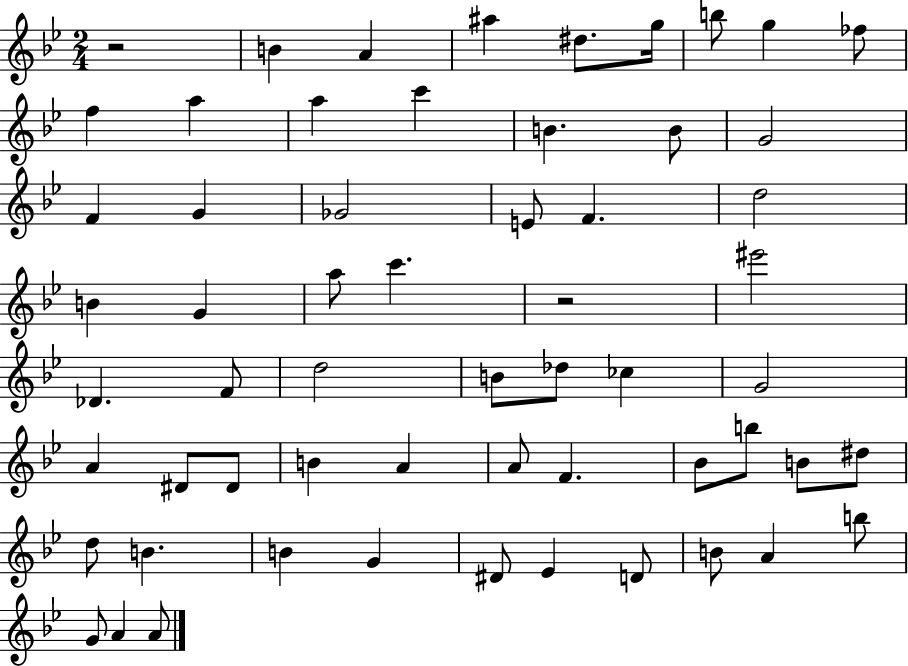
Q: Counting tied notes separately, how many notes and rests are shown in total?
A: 59